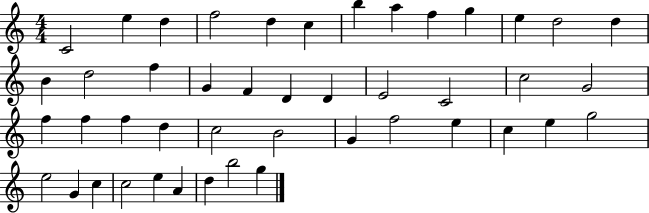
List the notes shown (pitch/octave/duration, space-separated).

C4/h E5/q D5/q F5/h D5/q C5/q B5/q A5/q F5/q G5/q E5/q D5/h D5/q B4/q D5/h F5/q G4/q F4/q D4/q D4/q E4/h C4/h C5/h G4/h F5/q F5/q F5/q D5/q C5/h B4/h G4/q F5/h E5/q C5/q E5/q G5/h E5/h G4/q C5/q C5/h E5/q A4/q D5/q B5/h G5/q